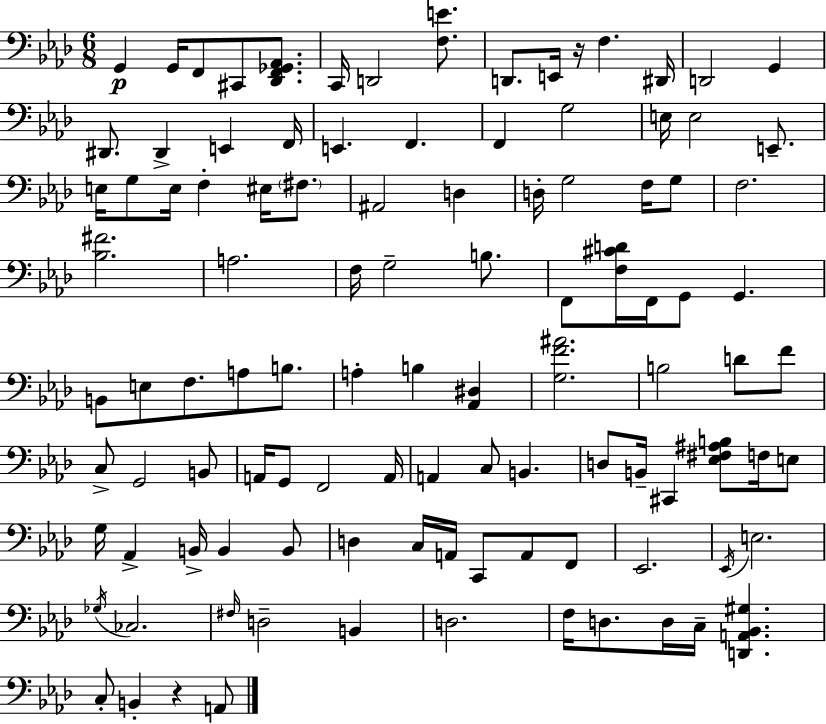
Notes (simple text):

G2/q G2/s F2/e C#2/e [Db2,F2,Gb2,Ab2]/e. C2/s D2/h [F3,E4]/e. D2/e. E2/s R/s F3/q. D#2/s D2/h G2/q D#2/e. D#2/q E2/q F2/s E2/q. F2/q. F2/q G3/h E3/s E3/h E2/e. E3/s G3/e E3/s F3/q E#3/s F#3/e. A#2/h D3/q D3/s G3/h F3/s G3/e F3/h. [Bb3,F#4]/h. A3/h. F3/s G3/h B3/e. F2/e [F3,C#4,D4]/s F2/s G2/e G2/q. B2/e E3/e F3/e. A3/e B3/e. A3/q B3/q [Ab2,D#3]/q [G3,F4,A#4]/h. B3/h D4/e F4/e C3/e G2/h B2/e A2/s G2/e F2/h A2/s A2/q C3/e B2/q. D3/e B2/s C#2/q [Eb3,F#3,A#3,B3]/e F3/s E3/e G3/s Ab2/q B2/s B2/q B2/e D3/q C3/s A2/s C2/e A2/e F2/e Eb2/h. {Eb2/s} E3/h. {Gb3/s} Cb3/h. {F#3/s} D3/h B2/q D3/h. F3/s D3/e. D3/s C3/s [D2,A2,Bb2,G#3]/q. C3/e B2/q R/q A2/e